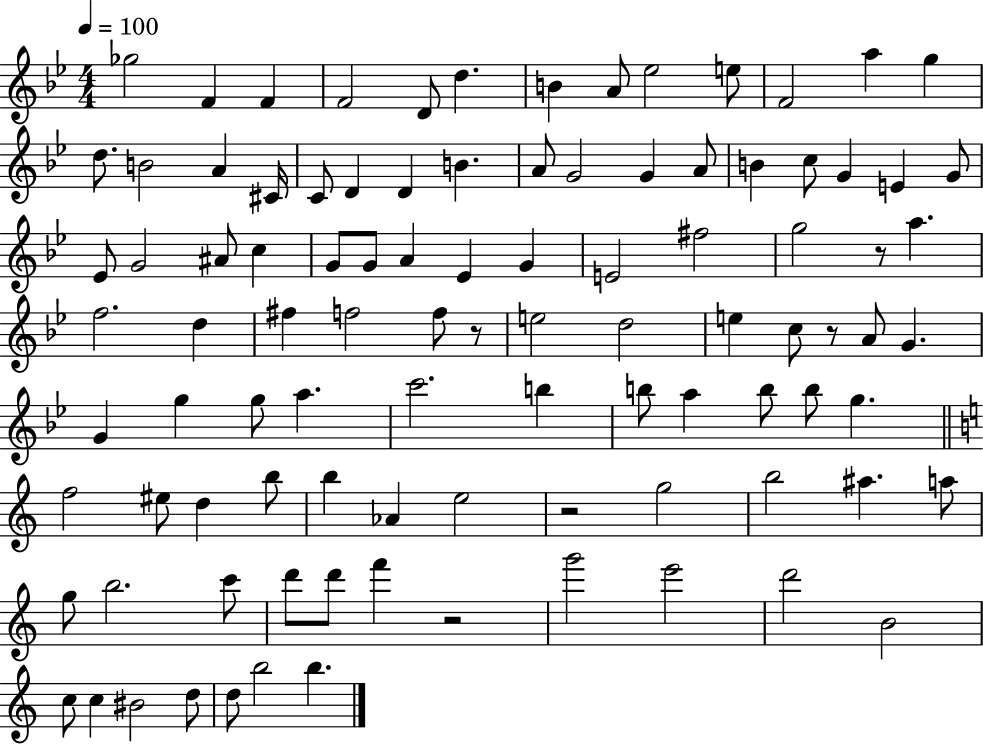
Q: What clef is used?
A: treble